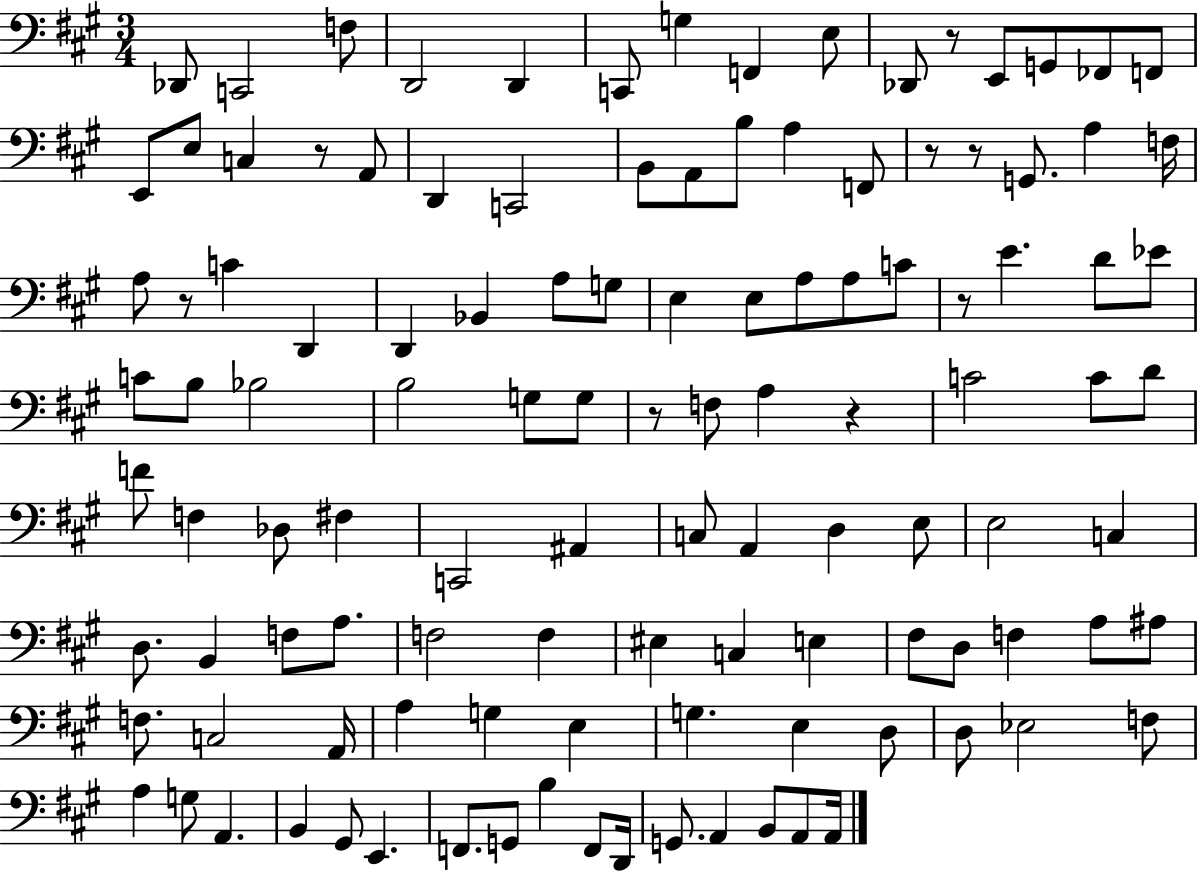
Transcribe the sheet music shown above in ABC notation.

X:1
T:
M:3/4
L:1/8
K:A clef=bass
_D,, =C,,4 =F, | D,,4 D,,2 | =C,, =G,2 =F,,2 E, | _D,, z E,, =G,, _F,, =F,, |
E,, E, =C,2 z A,, | D,,2 =C,,4 | B,, A,, B, A,2 =F,, | z z =G,,3/2 A,2 =F,/2 |
A, z =C2 D,,2 | D,,2 _B,,2 A, =G, | E,2 E, A, A, =C | z E3 D _E |
=C B, _B,4 | B,4 =G, =G, | z =F, A,2 z2 | =C4 =C D |
=F =F,2 _D, ^F,2 | =C,,4 ^A,,2 | =C, A,,2 D,2 E, | E,4 =C,2 |
D,3/2 B,,2 =F, A,3/2 | =F,4 =F,2 | ^E,2 =C,2 =E,2 | F, D, =F,2 A, ^A, |
=F,3/2 =C,4 A,,/2 | A,2 =G,2 E,2 | =G,3 E,2 D, | D, _E,4 =F, |
A,2 =G, A,,3 | B,,2 G,, E,,3 | =F,,3/2 =G,, B,2 =F,, D,,/2 | =G,,3/2 A,,2 B,, A,, A,,/2 |]